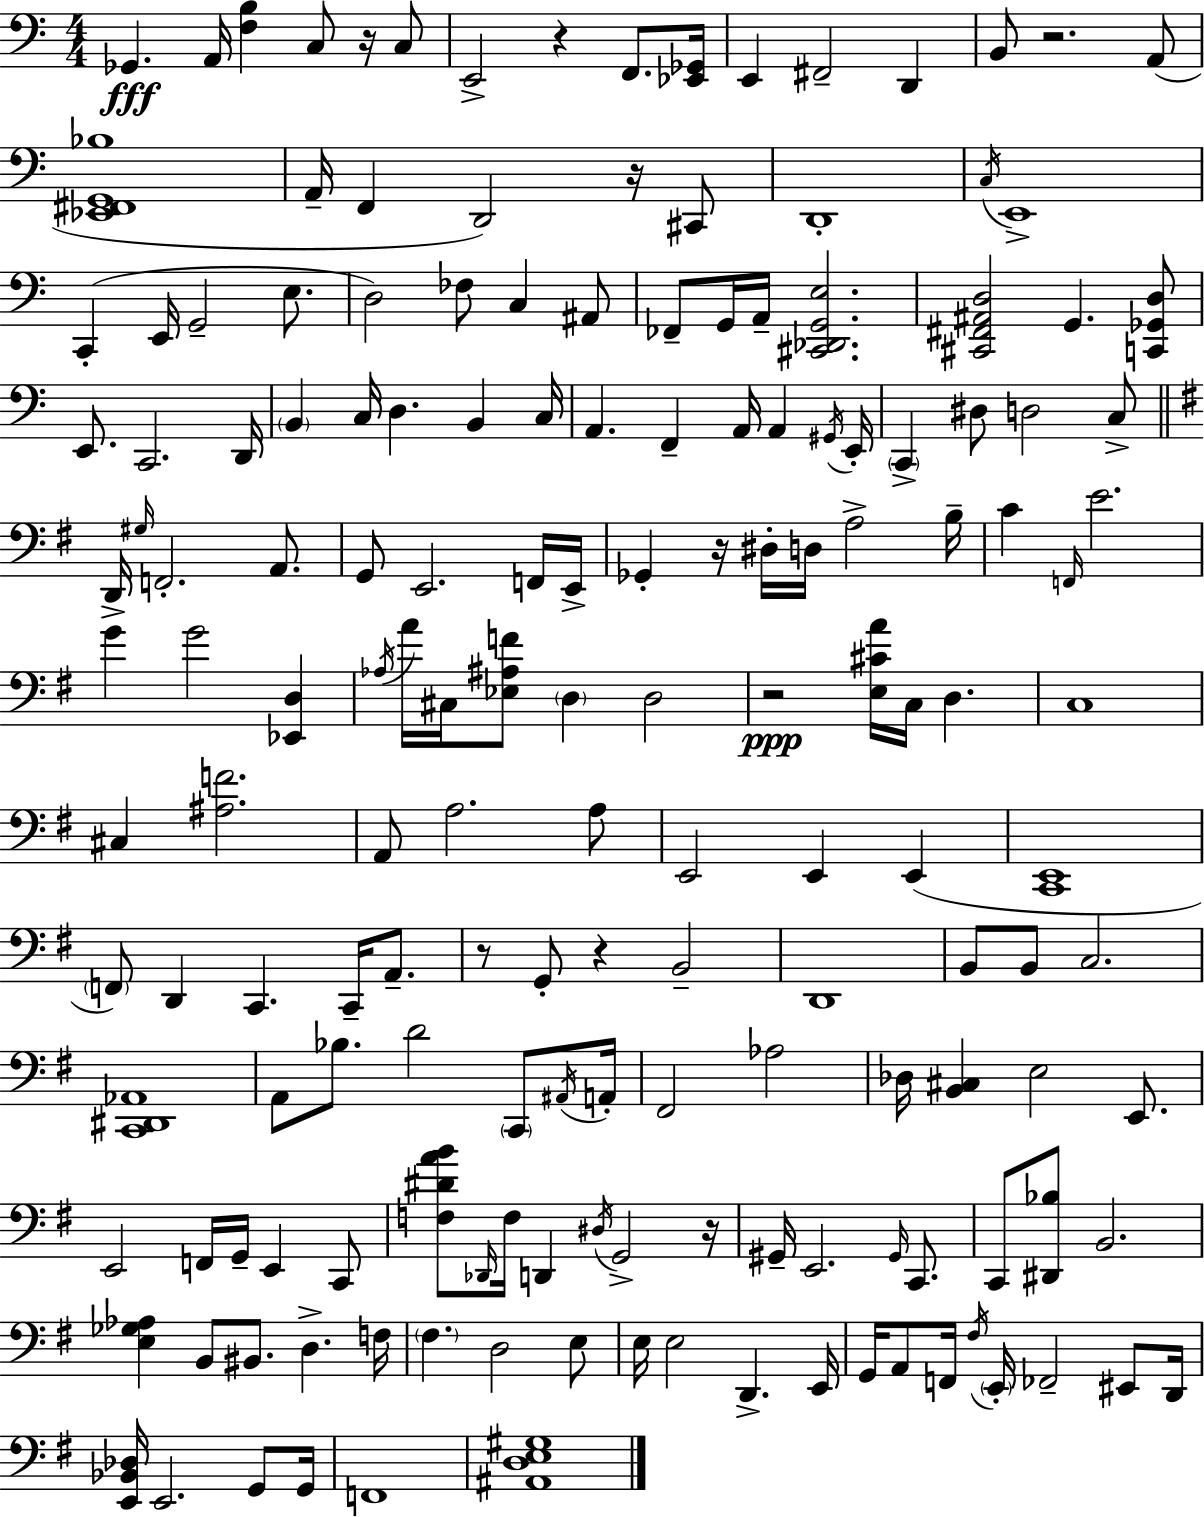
{
  \clef bass
  \numericTimeSignature
  \time 4/4
  \key a \minor
  ges,4.\fff a,16 <f b>4 c8 r16 c8 | e,2-> r4 f,8. <ees, ges,>16 | e,4 fis,2-- d,4 | b,8 r2. a,8( | \break <ees, fis, g, bes>1 | a,16-- f,4 d,2) r16 cis,8 | d,1-. | \acciaccatura { c16 } e,1-> | \break c,4-.( e,16 g,2-- e8. | d2) fes8 c4 ais,8 | fes,8-- g,16 a,16-- <cis, des, g, e>2. | <cis, fis, ais, d>2 g,4. <c, ges, d>8 | \break e,8. c,2. d,16 | \parenthesize b,4 c16 d4. b,4 c16 | a,4. f,4-- a,16 a,4 \acciaccatura { gis,16 } e,16-. | \parenthesize c,4-> dis8 d2 c8-> | \break \bar "||" \break \key e \minor d,16-> \grace { gis16 } f,2.-. a,8. | g,8 e,2. f,16 e,16-> | ges,4-. r16 dis16-. d16 a2-> b16-- | c'4 \grace { f,16 } e'2. | \break g'4 g'2 <ees, d>4 | \acciaccatura { aes16 } a'16 cis16 <ees ais f'>8 \parenthesize d4 d2 | r2\ppp <e cis' a'>16 c16 d4. | c1 | \break cis4 <ais f'>2. | a,8 a2. a8 | e,2 e,4 e,4( | <c, e,>1 | \break \parenthesize f,8) d,4 c,4. c,16-- a,8.-- | r8 g,8-. r4 b,2-- | d,1 | b,8 b,8 c2. | \break <c, dis, aes,>1 | a,8 bes8. d'2 \parenthesize c,8 \acciaccatura { ais,16 } a,16-. | fis,2 aes2 | des16 <b, cis>4 e2 e,8. | \break e,2 f,16 g,16-- e,4 c,8 | <f dis' a' b'>8 \grace { des,16 } f16 d,4 \acciaccatura { dis16 } g,2-> r16 | gis,16-- e,2. \grace { gis,16 } c,8. | c,8 <dis, bes>8 b,2. | \break <e ges aes>4 b,8 bis,8. d4.-> f16 | \parenthesize fis4. d2 e8 | e16 e2 d,4.-> e,16 | g,16 a,8 f,16 \acciaccatura { fis16 } \parenthesize e,16-. fes,2-- eis,8 d,16 | \break <e, bes, des>16 e,2. g,8 g,16 | f,1 | <ais, d e gis>1 | \bar "|."
}